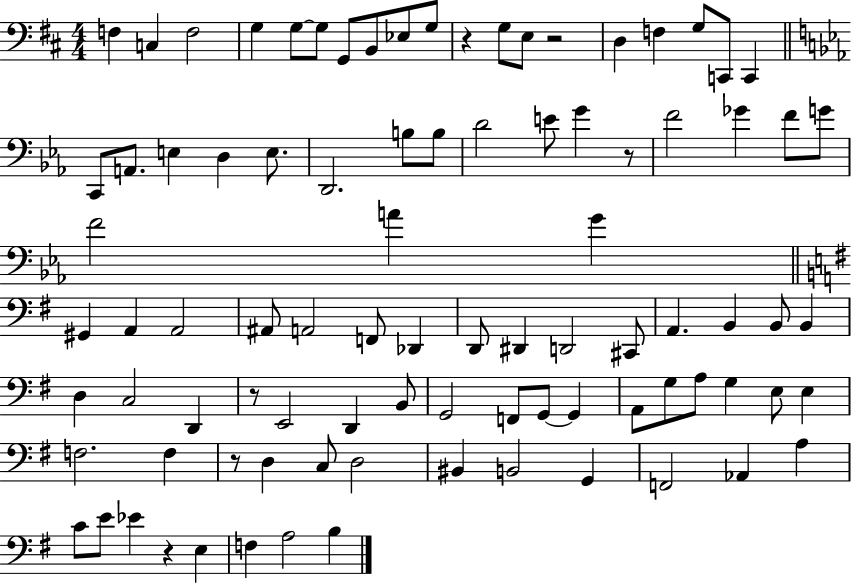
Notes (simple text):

F3/q C3/q F3/h G3/q G3/e G3/e G2/e B2/e Eb3/e G3/e R/q G3/e E3/e R/h D3/q F3/q G3/e C2/e C2/q C2/e A2/e. E3/q D3/q E3/e. D2/h. B3/e B3/e D4/h E4/e G4/q R/e F4/h Gb4/q F4/e G4/e F4/h A4/q G4/q G#2/q A2/q A2/h A#2/e A2/h F2/e Db2/q D2/e D#2/q D2/h C#2/e A2/q. B2/q B2/e B2/q D3/q C3/h D2/q R/e E2/h D2/q B2/e G2/h F2/e G2/e G2/q A2/e G3/e A3/e G3/q E3/e E3/q F3/h. F3/q R/e D3/q C3/e D3/h B#2/q B2/h G2/q F2/h Ab2/q A3/q C4/e E4/e Eb4/q R/q E3/q F3/q A3/h B3/q